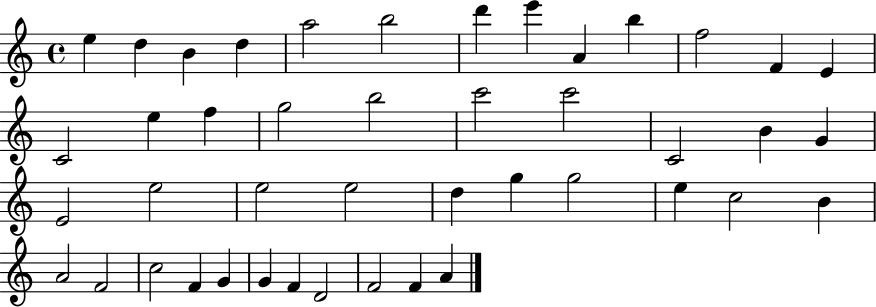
X:1
T:
M:C
L:1/8
K:C
e2 d2 B2 d2 | a4 b4 | d'2 e'2 A2 b2 | f4 F2 E2 |
C4 e2 f2 | g4 b4 | c'4 c'4 | C4 B2 G2 |
E4 e4 | e4 e4 | d2 g2 g4 | e2 c4 B2 |
A4 F4 | c4 F2 G2 | G2 F2 D4 | F4 F2 A2 |]